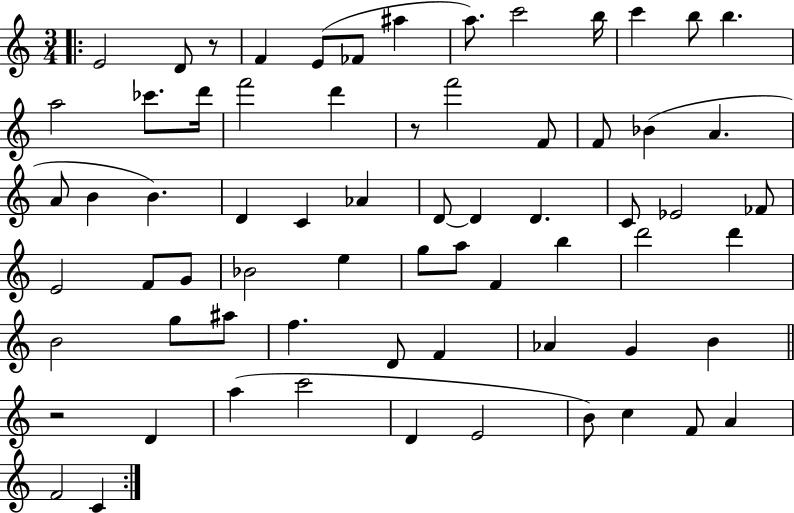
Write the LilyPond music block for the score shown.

{
  \clef treble
  \numericTimeSignature
  \time 3/4
  \key c \major
  \repeat volta 2 { \bar ".|:" e'2 d'8 r8 | f'4 e'8( fes'8 ais''4 | a''8.) c'''2 b''16 | c'''4 b''8 b''4. | \break a''2 ces'''8. d'''16 | f'''2 d'''4 | r8 f'''2 f'8 | f'8 bes'4( a'4. | \break a'8 b'4 b'4.) | d'4 c'4 aes'4 | d'8~ d'4 d'4. | c'8 ees'2 fes'8 | \break e'2 f'8 g'8 | bes'2 e''4 | g''8 a''8 f'4 b''4 | d'''2 d'''4 | \break b'2 g''8 ais''8 | f''4. d'8 f'4 | aes'4 g'4 b'4 | \bar "||" \break \key a \minor r2 d'4 | a''4( c'''2 | d'4 e'2 | b'8) c''4 f'8 a'4 | \break f'2 c'4 | }
}